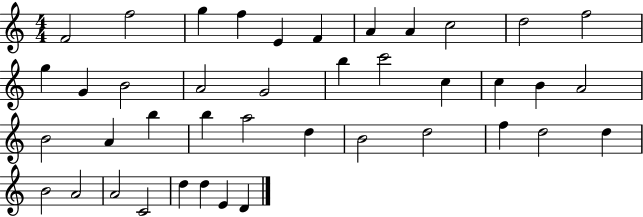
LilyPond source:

{
  \clef treble
  \numericTimeSignature
  \time 4/4
  \key c \major
  f'2 f''2 | g''4 f''4 e'4 f'4 | a'4 a'4 c''2 | d''2 f''2 | \break g''4 g'4 b'2 | a'2 g'2 | b''4 c'''2 c''4 | c''4 b'4 a'2 | \break b'2 a'4 b''4 | b''4 a''2 d''4 | b'2 d''2 | f''4 d''2 d''4 | \break b'2 a'2 | a'2 c'2 | d''4 d''4 e'4 d'4 | \bar "|."
}